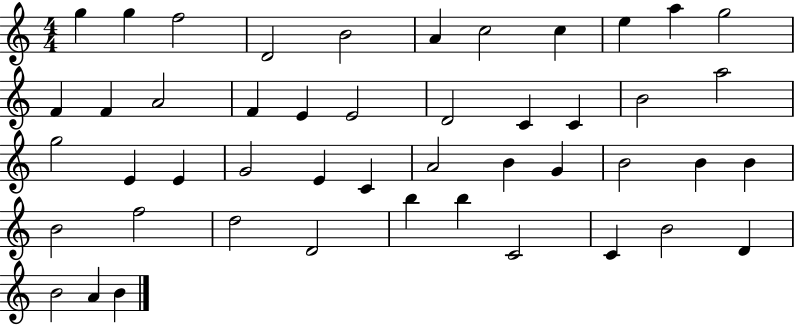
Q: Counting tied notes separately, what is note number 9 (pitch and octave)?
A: E5